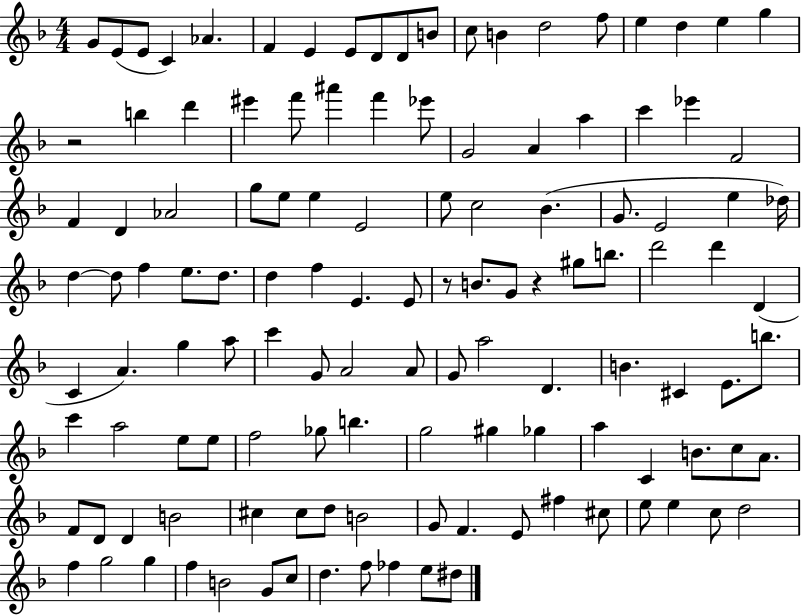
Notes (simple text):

G4/e E4/e E4/e C4/q Ab4/q. F4/q E4/q E4/e D4/e D4/e B4/e C5/e B4/q D5/h F5/e E5/q D5/q E5/q G5/q R/h B5/q D6/q E#6/q F6/e A#6/q F6/q Eb6/e G4/h A4/q A5/q C6/q Eb6/q F4/h F4/q D4/q Ab4/h G5/e E5/e E5/q E4/h E5/e C5/h Bb4/q. G4/e. E4/h E5/q Db5/s D5/q D5/e F5/q E5/e. D5/e. D5/q F5/q E4/q. E4/e R/e B4/e. G4/e R/q G#5/e B5/e. D6/h D6/q D4/q C4/q A4/q. G5/q A5/e C6/q G4/e A4/h A4/e G4/e A5/h D4/q. B4/q. C#4/q E4/e. B5/e. C6/q A5/h E5/e E5/e F5/h Gb5/e B5/q. G5/h G#5/q Gb5/q A5/q C4/q B4/e. C5/e A4/e. F4/e D4/e D4/q B4/h C#5/q C#5/e D5/e B4/h G4/e F4/q. E4/e F#5/q C#5/e E5/e E5/q C5/e D5/h F5/q G5/h G5/q F5/q B4/h G4/e C5/e D5/q. F5/e Fb5/q E5/e D#5/e